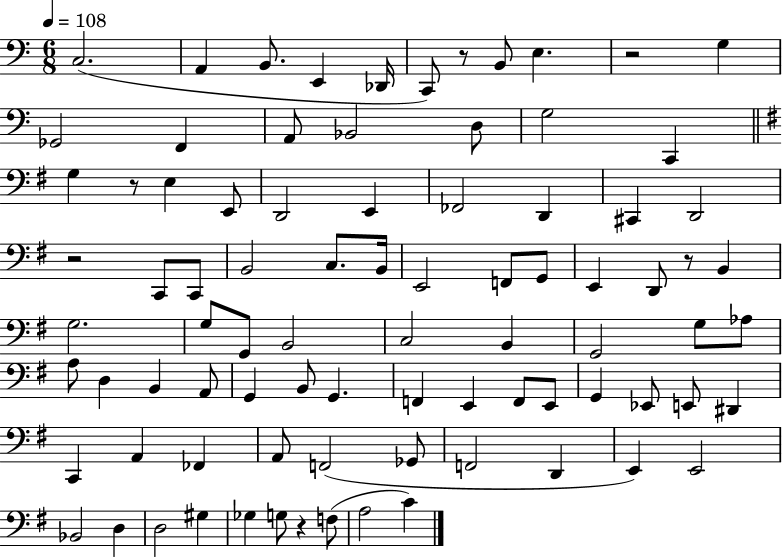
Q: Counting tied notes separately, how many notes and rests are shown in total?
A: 85